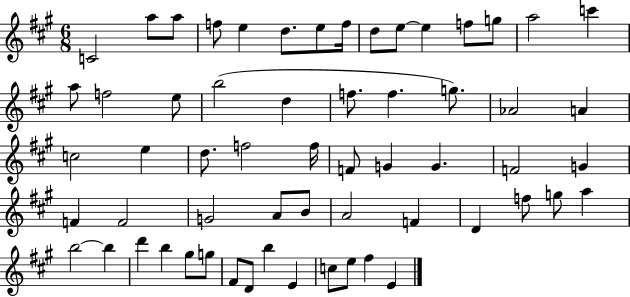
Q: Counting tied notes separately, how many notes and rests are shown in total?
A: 60